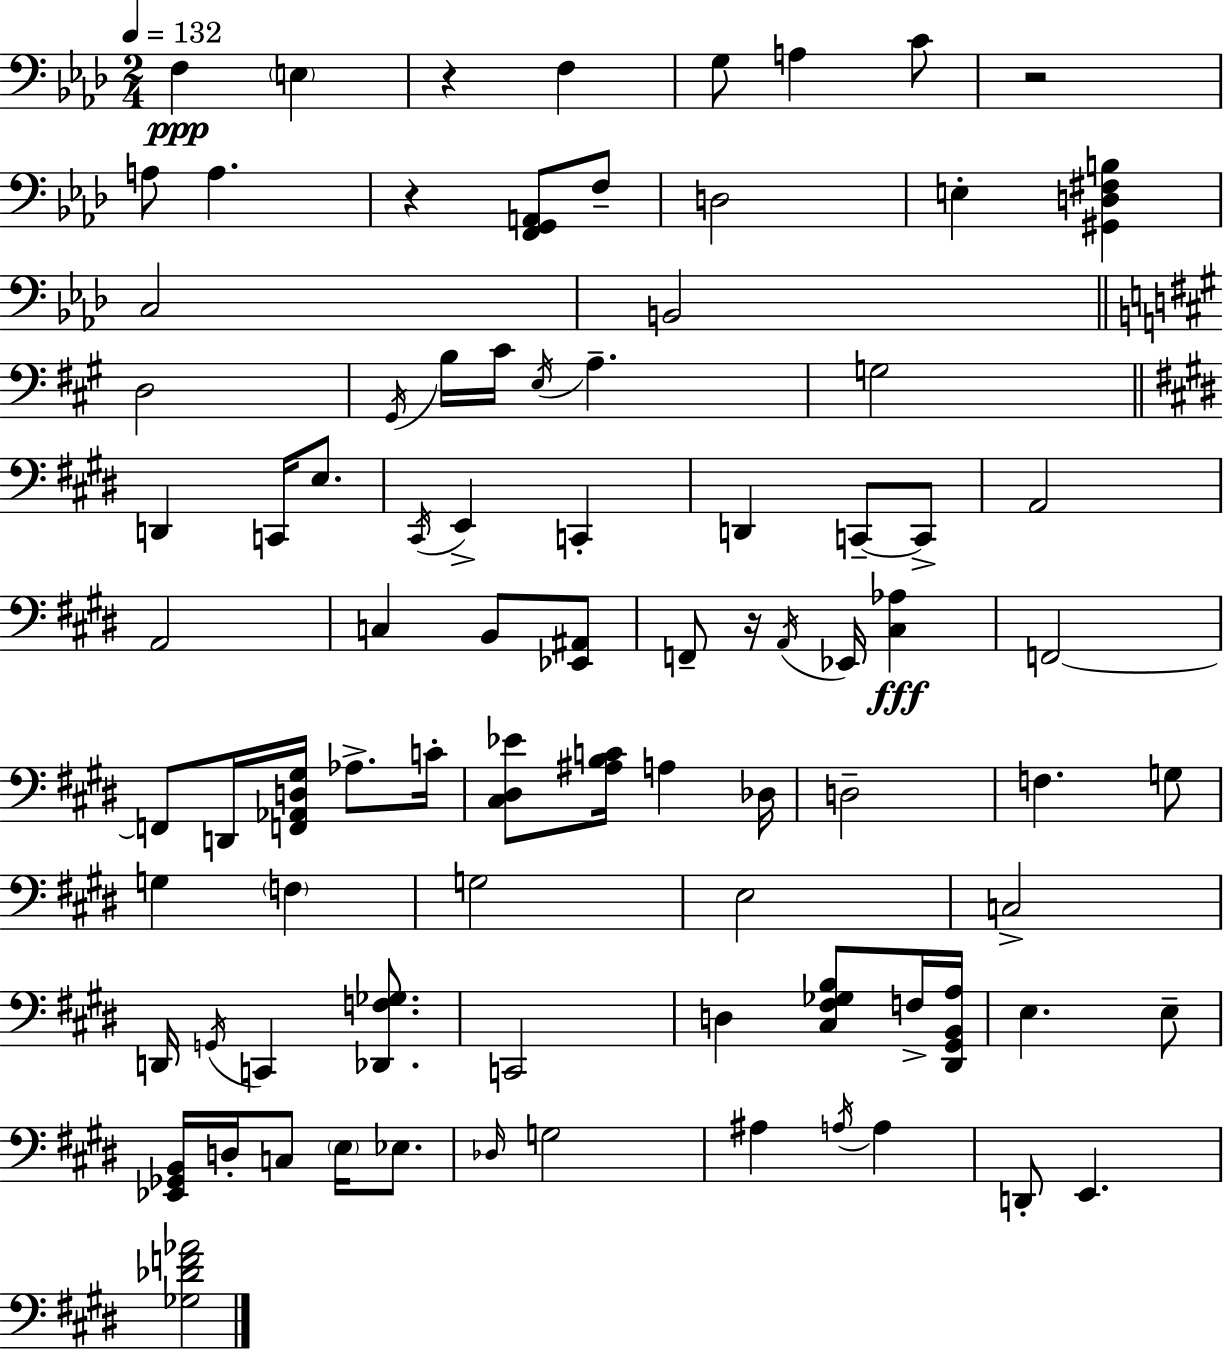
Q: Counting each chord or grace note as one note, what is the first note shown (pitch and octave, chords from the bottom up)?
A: F3